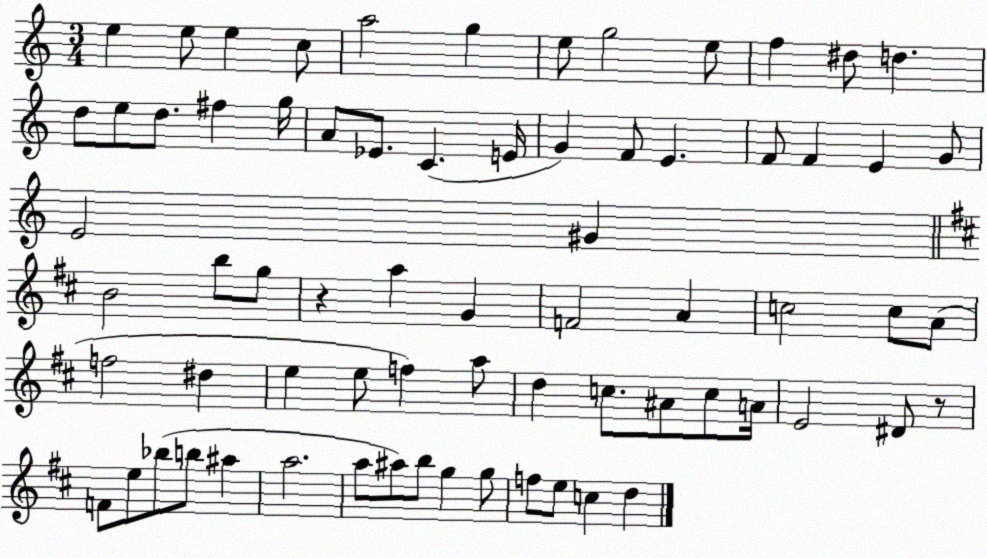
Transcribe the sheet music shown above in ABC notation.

X:1
T:
M:3/4
L:1/8
K:C
e2 e e2 c | a4 g2 | e g4 e | f2 ^d =d3 |
d e d3/2 ^f2 g/2 | A _E3/2 (C3 =E/2 | G2) F E3 | F F2 E2 G |
E4 ^G2 ||
K:D
B4 b g | z2 a2 G2 | =F4 A2 | =c4 =c (A |
=f4 ^d2 | e2 e =f2) a | d2 =c3/2 ^A =c =A/2 | E4 ^D z |
=F e (_b =b ^a2 | a6 | a ^a) b g2 g | =f e =c2 d2 |]